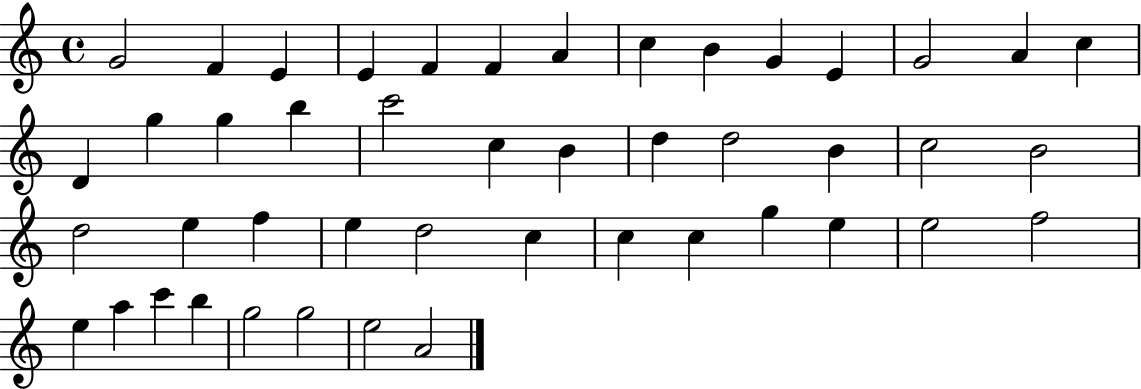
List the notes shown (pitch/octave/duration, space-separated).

G4/h F4/q E4/q E4/q F4/q F4/q A4/q C5/q B4/q G4/q E4/q G4/h A4/q C5/q D4/q G5/q G5/q B5/q C6/h C5/q B4/q D5/q D5/h B4/q C5/h B4/h D5/h E5/q F5/q E5/q D5/h C5/q C5/q C5/q G5/q E5/q E5/h F5/h E5/q A5/q C6/q B5/q G5/h G5/h E5/h A4/h